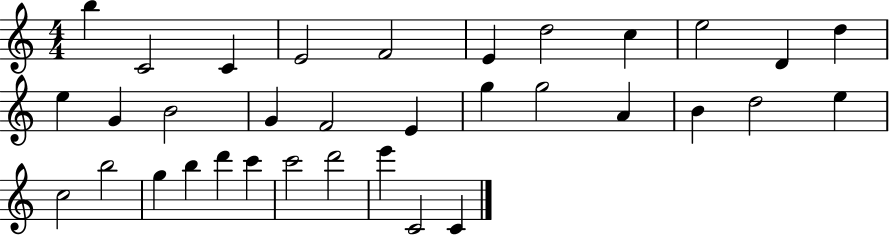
{
  \clef treble
  \numericTimeSignature
  \time 4/4
  \key c \major
  b''4 c'2 c'4 | e'2 f'2 | e'4 d''2 c''4 | e''2 d'4 d''4 | \break e''4 g'4 b'2 | g'4 f'2 e'4 | g''4 g''2 a'4 | b'4 d''2 e''4 | \break c''2 b''2 | g''4 b''4 d'''4 c'''4 | c'''2 d'''2 | e'''4 c'2 c'4 | \break \bar "|."
}